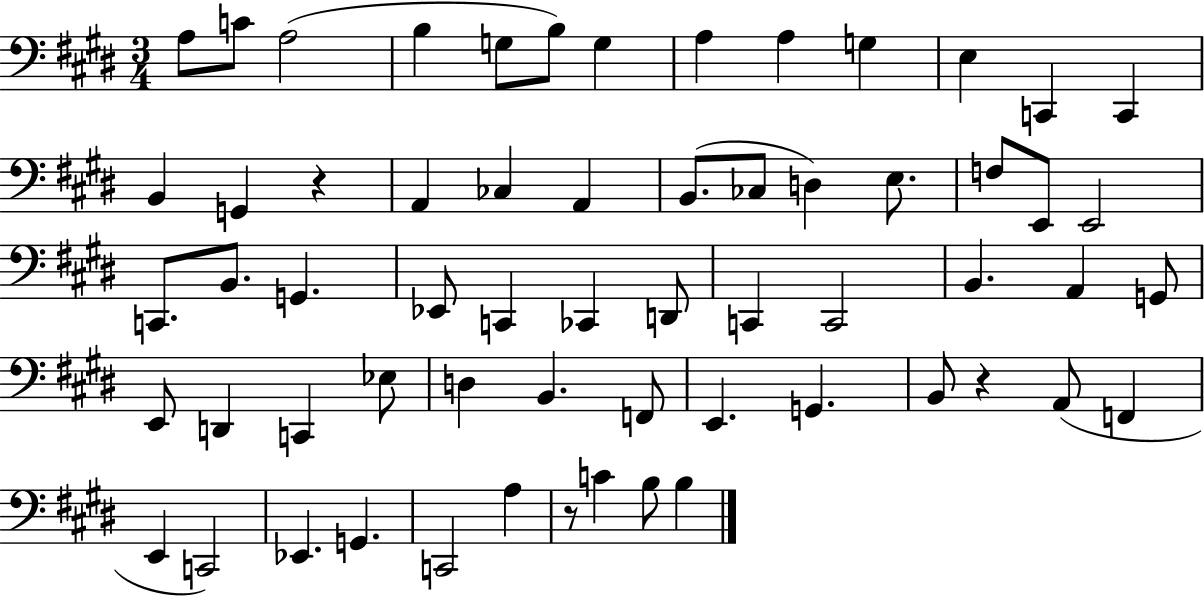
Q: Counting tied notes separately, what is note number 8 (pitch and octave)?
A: A3